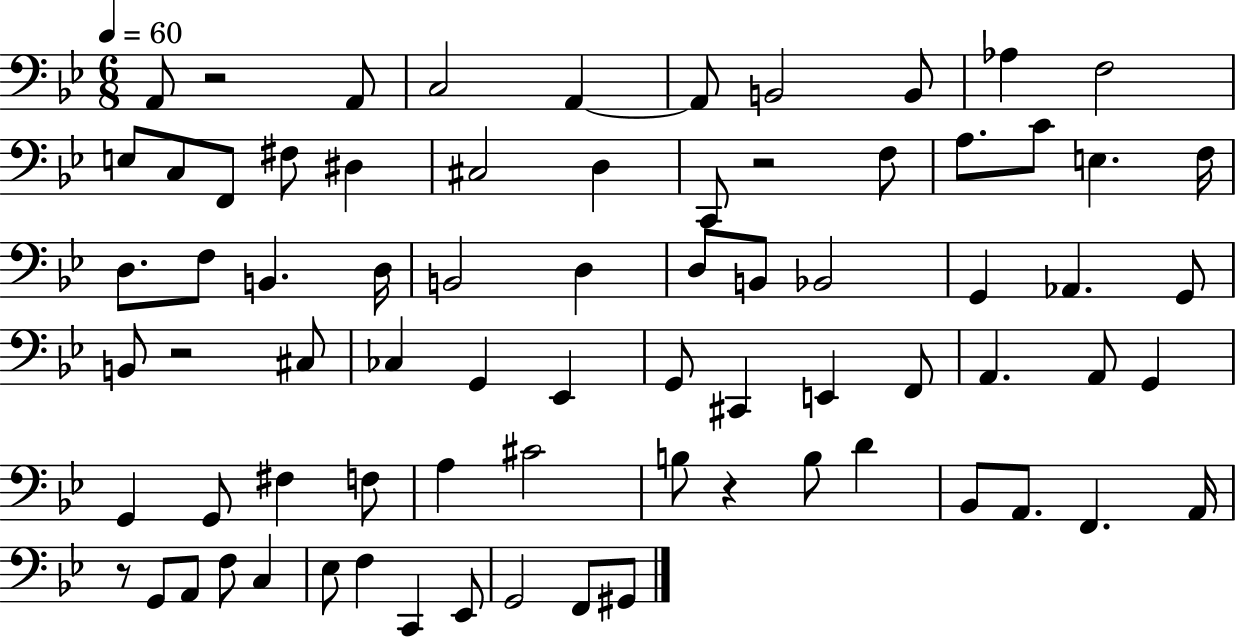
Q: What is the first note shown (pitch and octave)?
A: A2